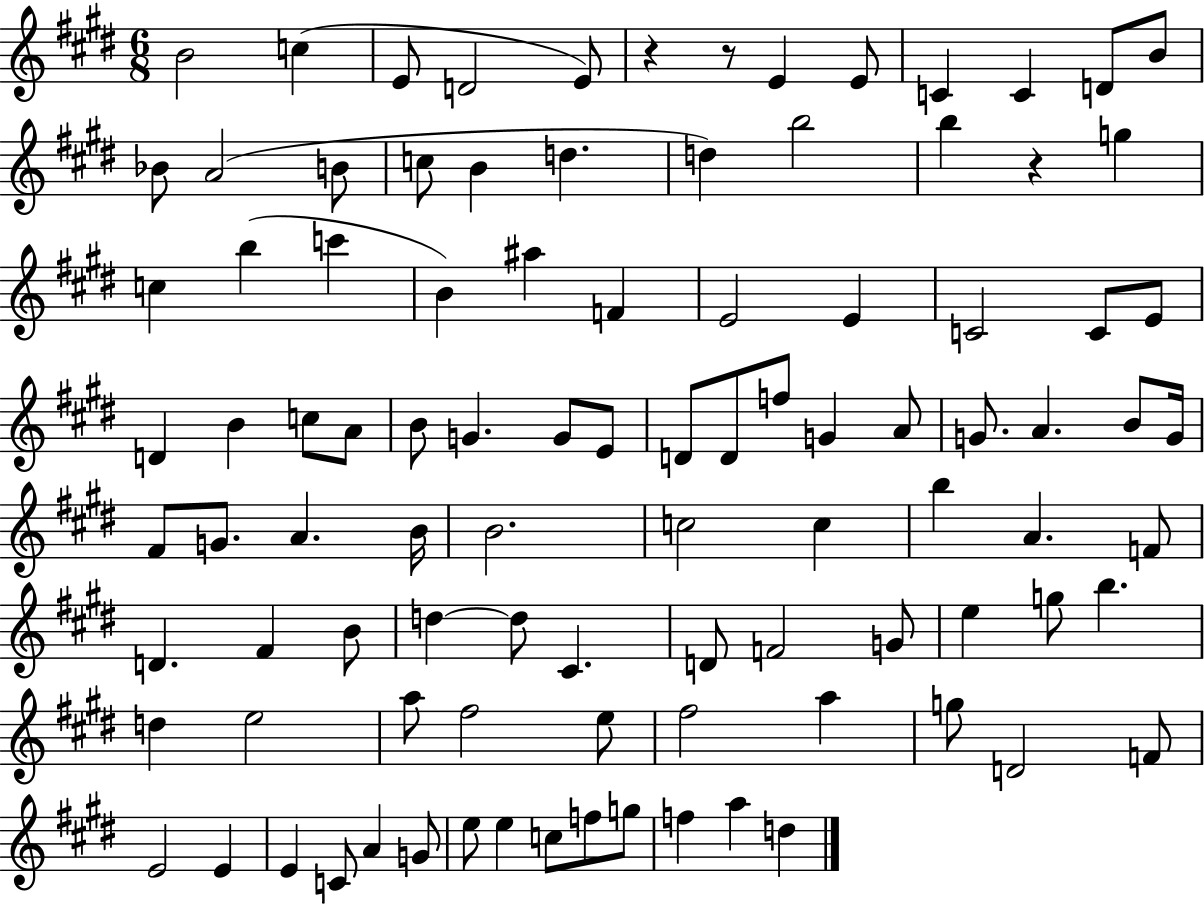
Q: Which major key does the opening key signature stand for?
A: E major